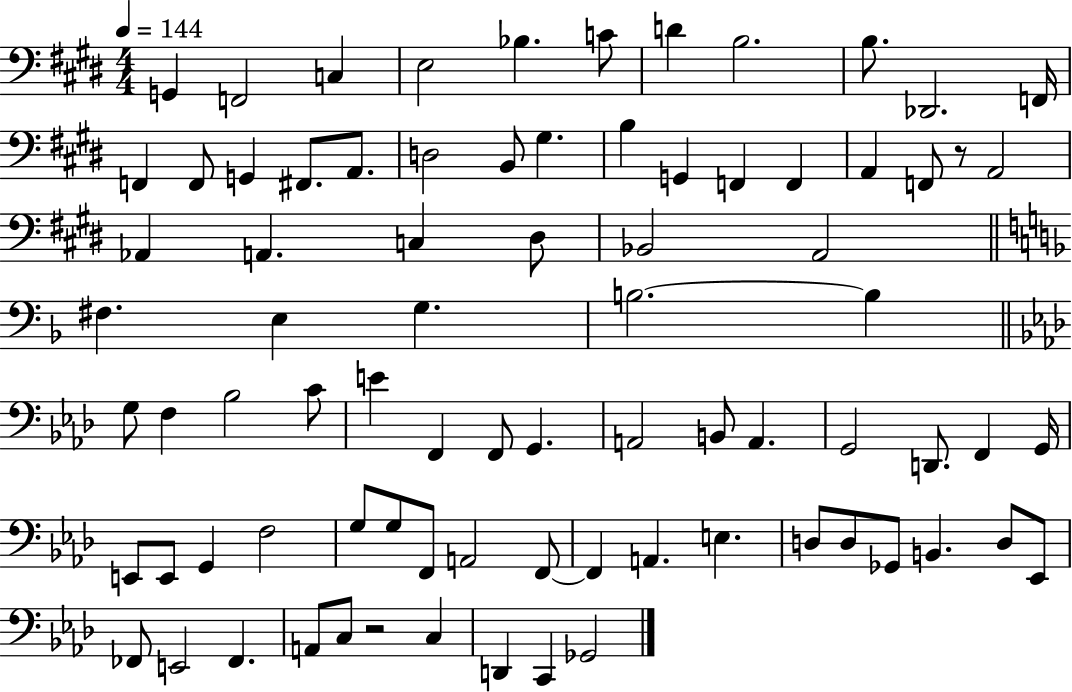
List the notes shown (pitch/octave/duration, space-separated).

G2/q F2/h C3/q E3/h Bb3/q. C4/e D4/q B3/h. B3/e. Db2/h. F2/s F2/q F2/e G2/q F#2/e. A2/e. D3/h B2/e G#3/q. B3/q G2/q F2/q F2/q A2/q F2/e R/e A2/h Ab2/q A2/q. C3/q D#3/e Bb2/h A2/h F#3/q. E3/q G3/q. B3/h. B3/q G3/e F3/q Bb3/h C4/e E4/q F2/q F2/e G2/q. A2/h B2/e A2/q. G2/h D2/e. F2/q G2/s E2/e E2/e G2/q F3/h G3/e G3/e F2/e A2/h F2/e F2/q A2/q. E3/q. D3/e D3/e Gb2/e B2/q. D3/e Eb2/e Fb2/e E2/h Fb2/q. A2/e C3/e R/h C3/q D2/q C2/q Gb2/h